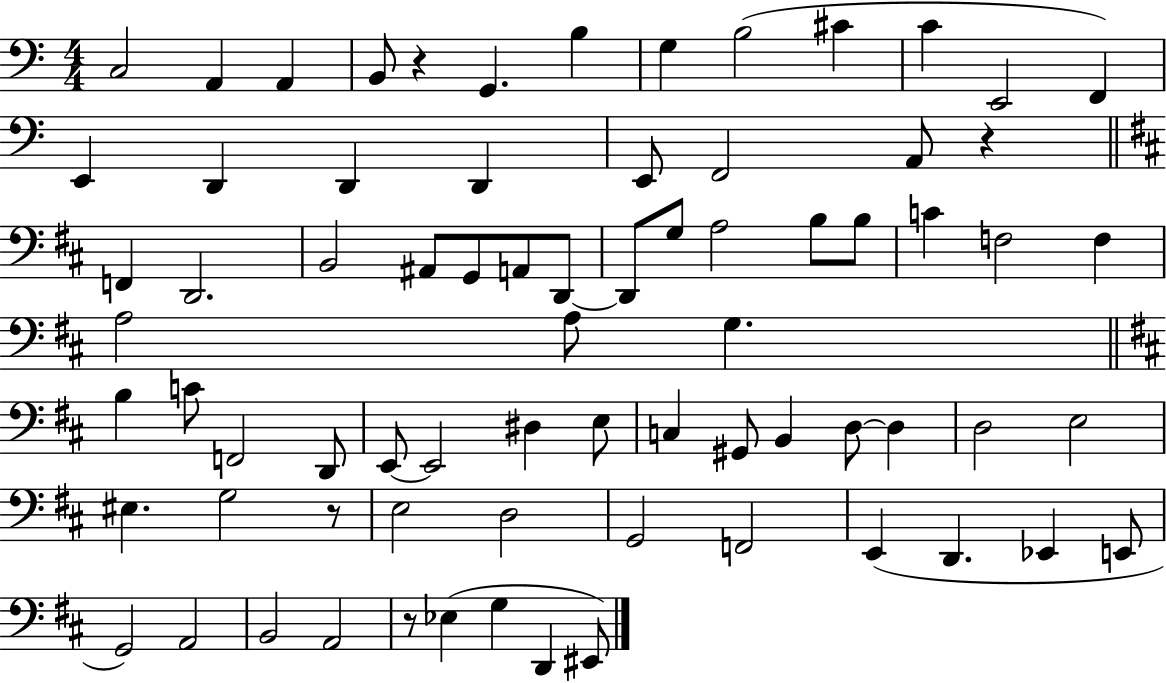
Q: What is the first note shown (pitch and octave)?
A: C3